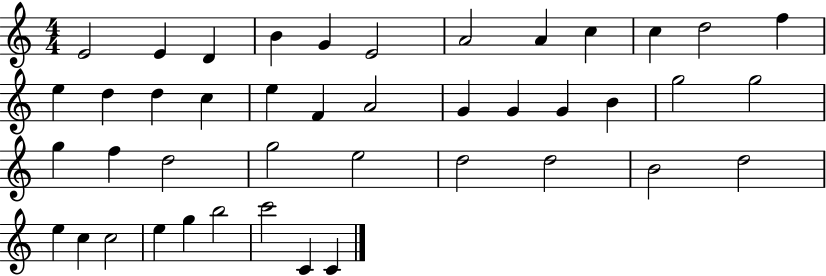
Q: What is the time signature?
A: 4/4